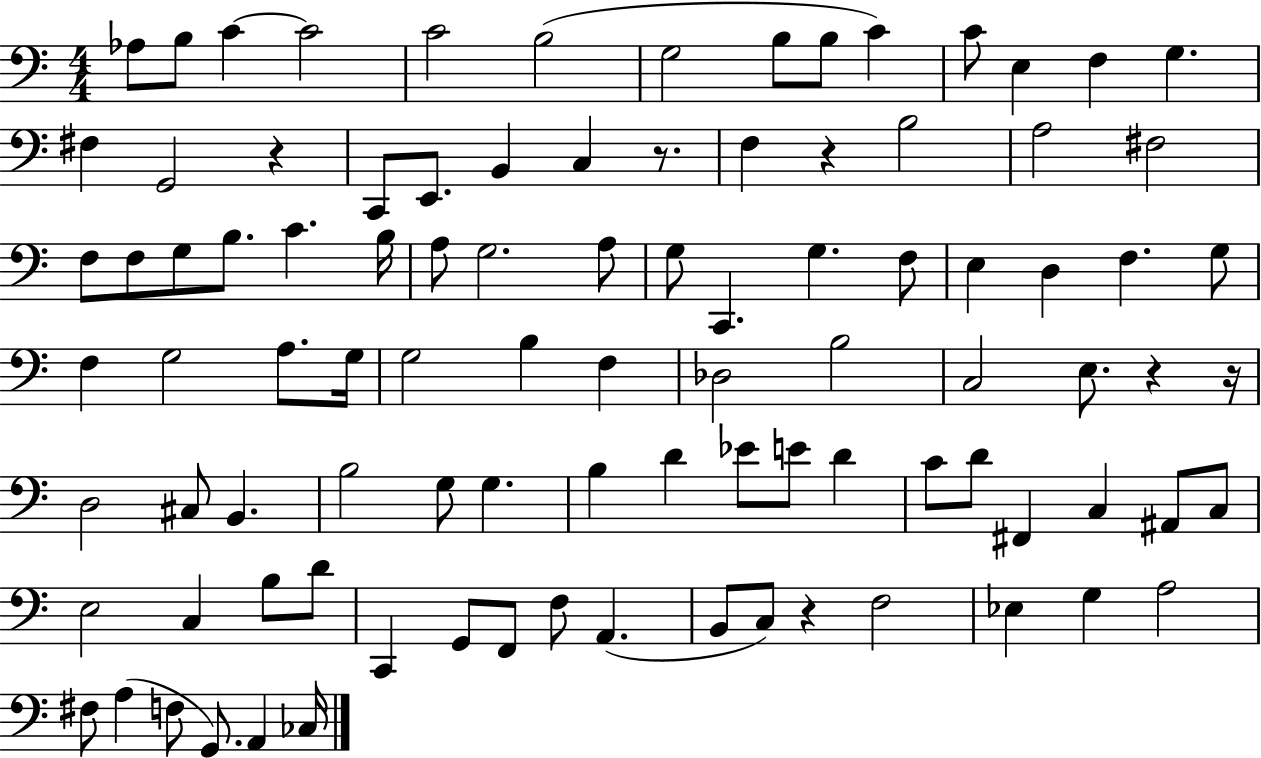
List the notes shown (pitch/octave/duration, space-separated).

Ab3/e B3/e C4/q C4/h C4/h B3/h G3/h B3/e B3/e C4/q C4/e E3/q F3/q G3/q. F#3/q G2/h R/q C2/e E2/e. B2/q C3/q R/e. F3/q R/q B3/h A3/h F#3/h F3/e F3/e G3/e B3/e. C4/q. B3/s A3/e G3/h. A3/e G3/e C2/q. G3/q. F3/e E3/q D3/q F3/q. G3/e F3/q G3/h A3/e. G3/s G3/h B3/q F3/q Db3/h B3/h C3/h E3/e. R/q R/s D3/h C#3/e B2/q. B3/h G3/e G3/q. B3/q D4/q Eb4/e E4/e D4/q C4/e D4/e F#2/q C3/q A#2/e C3/e E3/h C3/q B3/e D4/e C2/q G2/e F2/e F3/e A2/q. B2/e C3/e R/q F3/h Eb3/q G3/q A3/h F#3/e A3/q F3/e G2/e. A2/q Cb3/s